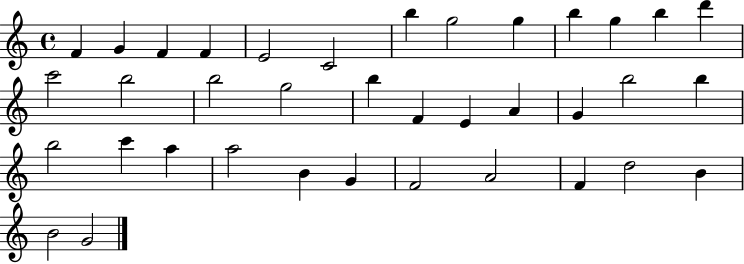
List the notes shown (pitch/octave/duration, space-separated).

F4/q G4/q F4/q F4/q E4/h C4/h B5/q G5/h G5/q B5/q G5/q B5/q D6/q C6/h B5/h B5/h G5/h B5/q F4/q E4/q A4/q G4/q B5/h B5/q B5/h C6/q A5/q A5/h B4/q G4/q F4/h A4/h F4/q D5/h B4/q B4/h G4/h